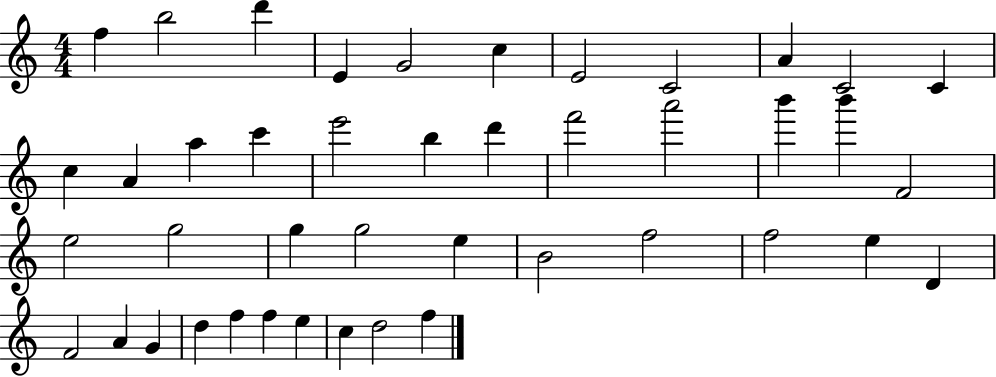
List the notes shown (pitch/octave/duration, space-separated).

F5/q B5/h D6/q E4/q G4/h C5/q E4/h C4/h A4/q C4/h C4/q C5/q A4/q A5/q C6/q E6/h B5/q D6/q F6/h A6/h B6/q B6/q F4/h E5/h G5/h G5/q G5/h E5/q B4/h F5/h F5/h E5/q D4/q F4/h A4/q G4/q D5/q F5/q F5/q E5/q C5/q D5/h F5/q